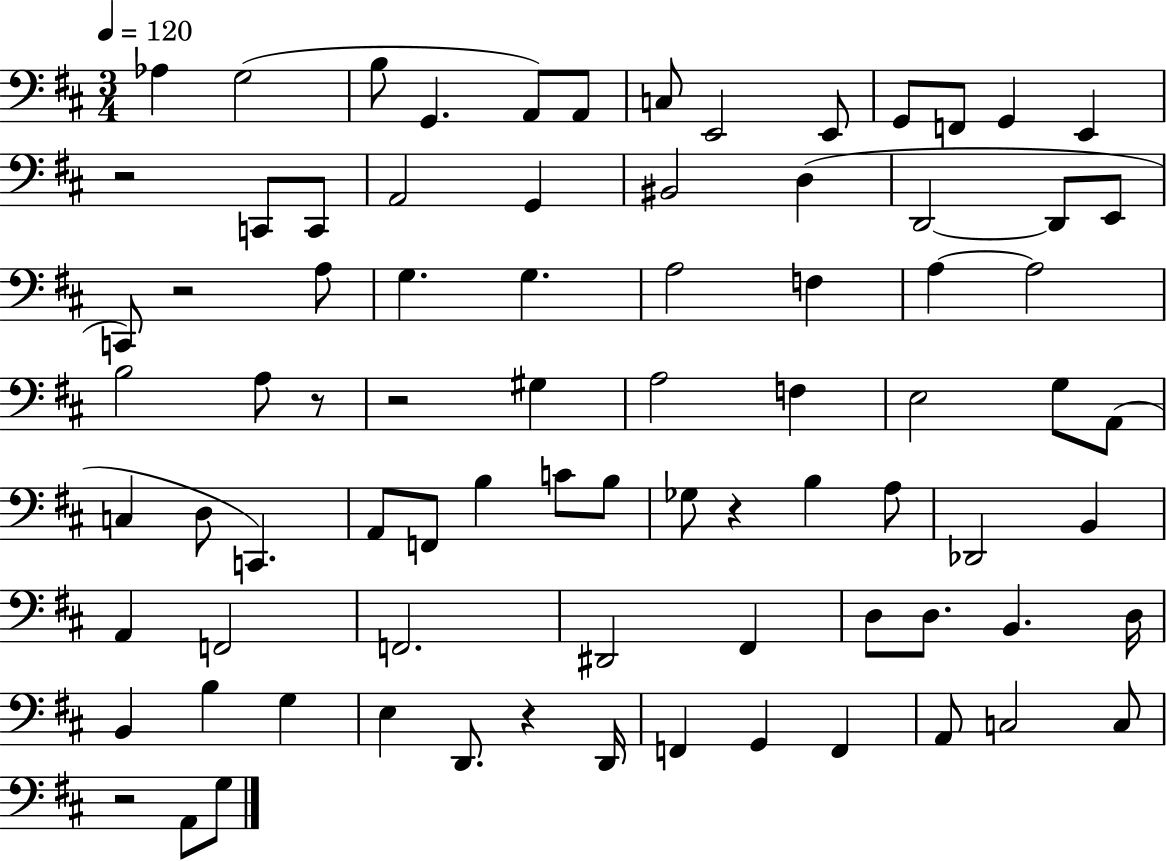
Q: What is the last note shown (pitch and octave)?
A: G3